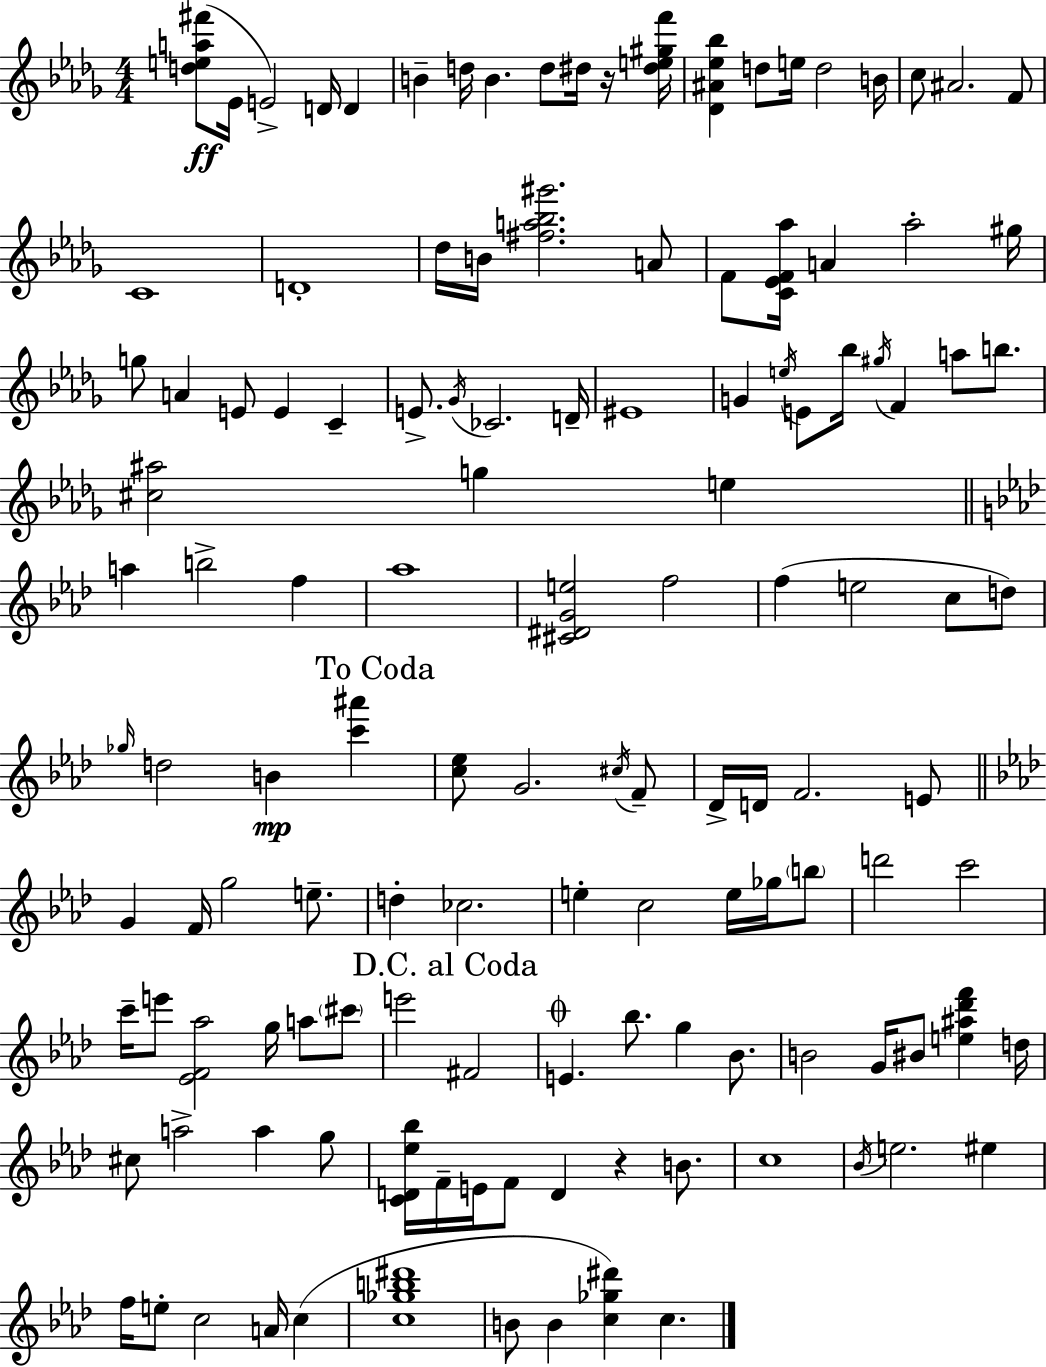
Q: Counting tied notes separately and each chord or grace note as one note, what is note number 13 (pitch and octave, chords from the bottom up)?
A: D5